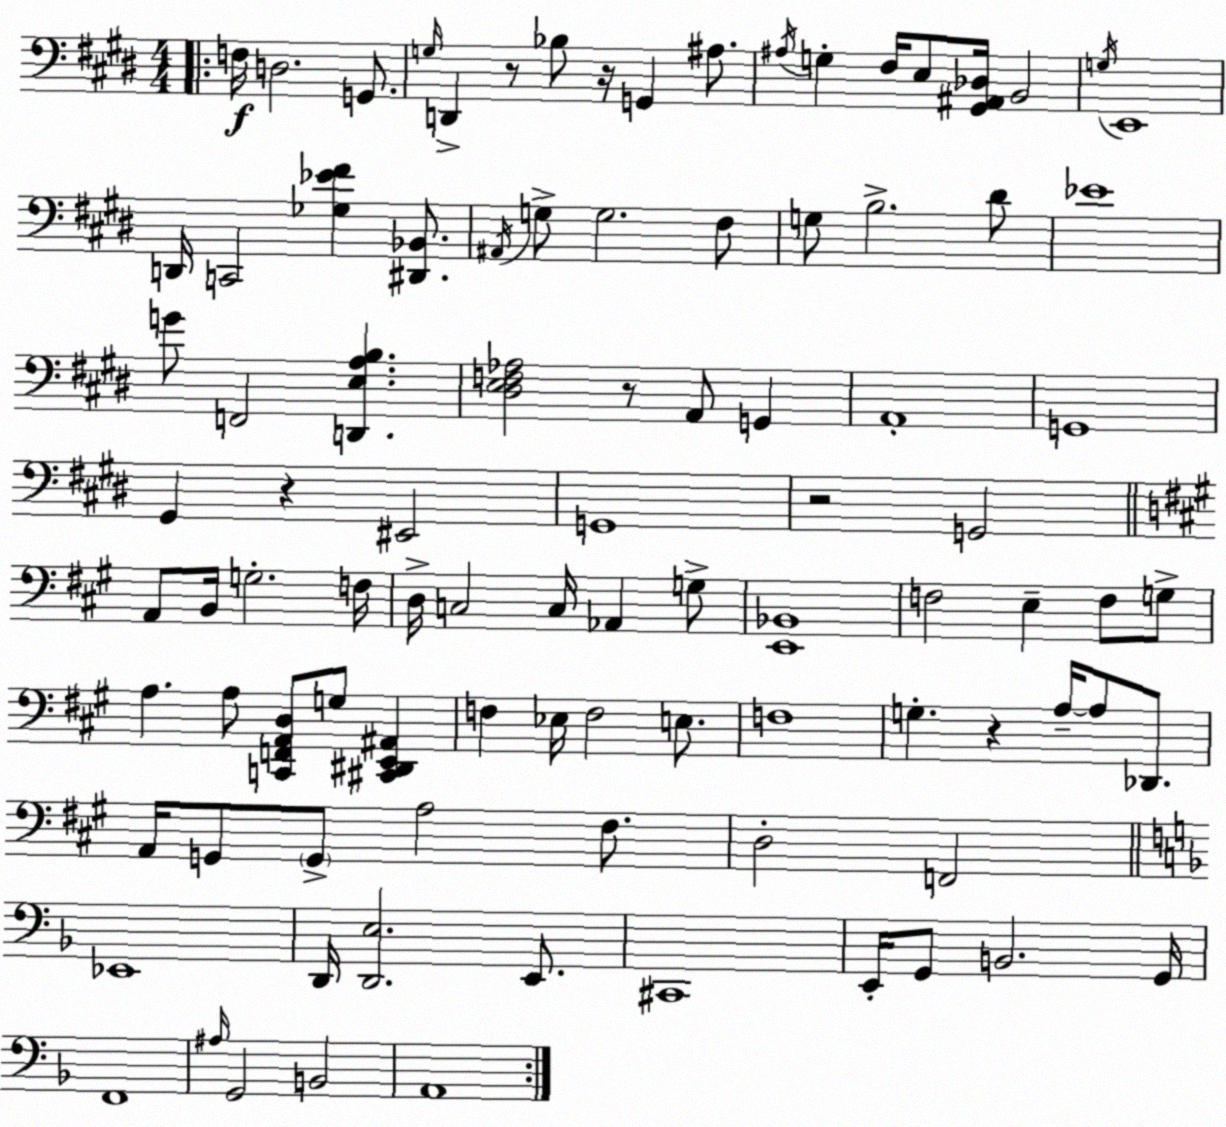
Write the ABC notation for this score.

X:1
T:
M:4/4
L:1/8
K:E clef=bass
|: !f!=F,/2 =D,6 =G,,3/2 | {=G,/2} !accent!=D,,2 z _B, z/2 =G,,2 ^A,3/2 | {/^A,/2} .=G,2 F,/2 E, [^G,,^A,,_D,]/2 B,,4 | {/=G,/2} E,,8 |
=D,,/2 =C,,4 [_G,_EF]2 [^D,,_B,,]3/2 | {/^A,,/2} !accent!=G, =G,6 F, | =G, !accent!B,6 D | _E8 |
=G =F,,4 [=D,,E,A,B,]3 | [D,E,=F,_A,]4 z =A,, =G,,2 | .A,,8 | =G,,8 |
G,,2 z2 ^E,,4 | =G,,8 | z4 =G,,4 ||
K:A clef=bass
A,, B,,/2 .=G,6 =F,/2 | !accent!D,/2 =C,4 =C,/2 _A,,2 !accent!=G, | [E,,_B,,]8 | =F,4 !tenuto!E,2 =F, !accent!=G, |
A,3 A, [=C,,=F,,A,,D,] =G, [^C,,^D,,E,,^A,,]2 | =F,2 _E,/2 =F,4 =E,3/2 | =F,8 | .=G,3 z2 !tenuto!A,/2- A, _D,,3/2 |
A,,/2 =G,, !accent!=G,, A,4 F,3/2 | .D,4 =F,,4 ||
K:F clef=bass
_E,,8 | D,,/2 [D,,E,]6 E,,3/2 | ^C,,8 | .E,,/2 G,, =B,,6 G,,/2 |
F,,8 | {^A,/2} G,,4 =B,,4 | A,,8 :|